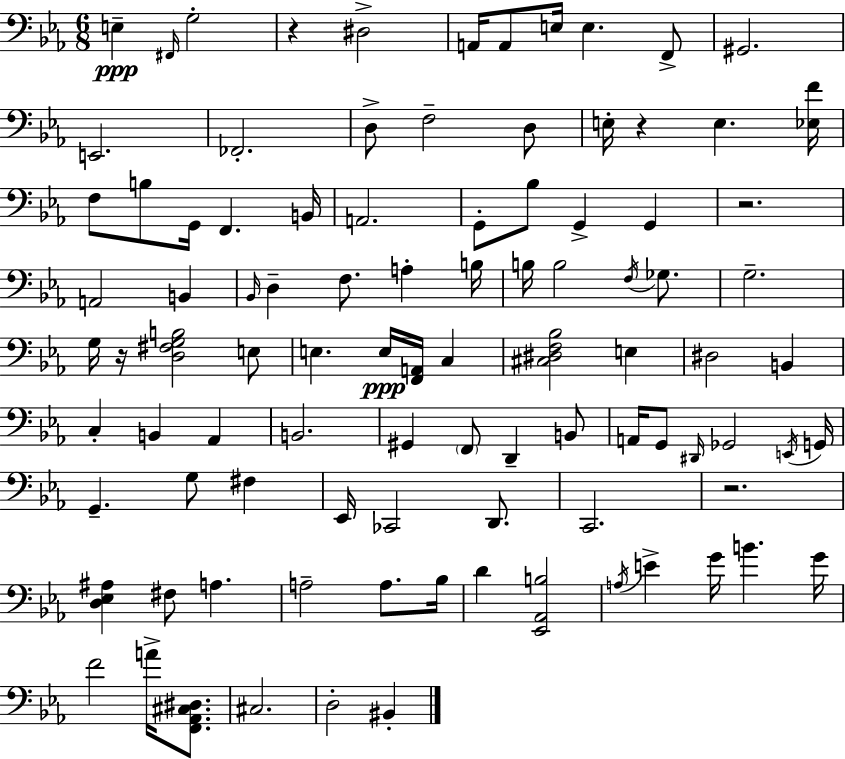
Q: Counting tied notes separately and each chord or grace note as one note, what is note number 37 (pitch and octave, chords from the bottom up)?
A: B3